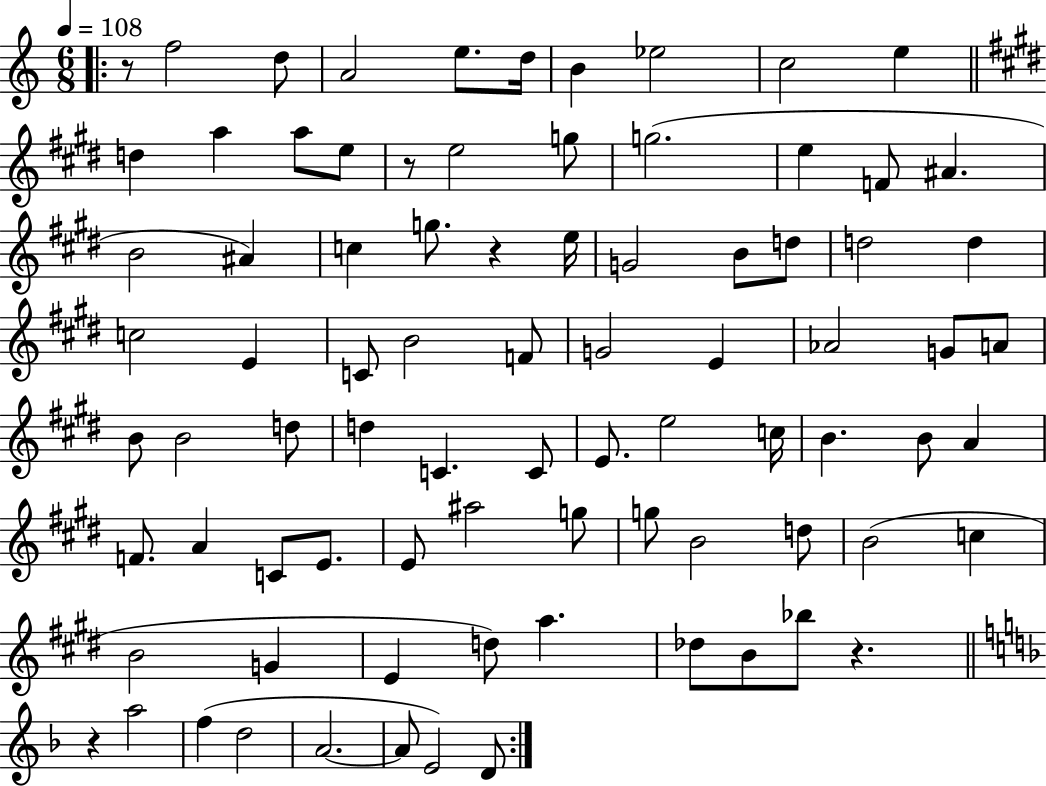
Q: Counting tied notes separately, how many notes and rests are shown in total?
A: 83